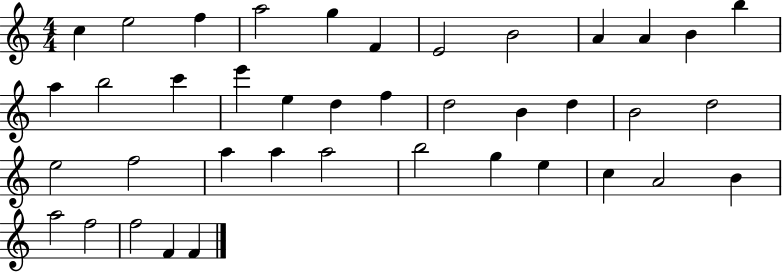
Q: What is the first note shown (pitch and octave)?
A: C5